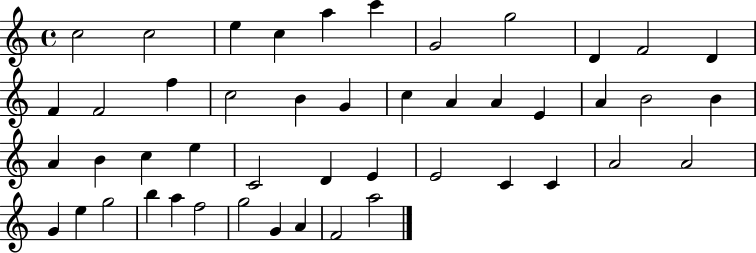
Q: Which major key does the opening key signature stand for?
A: C major